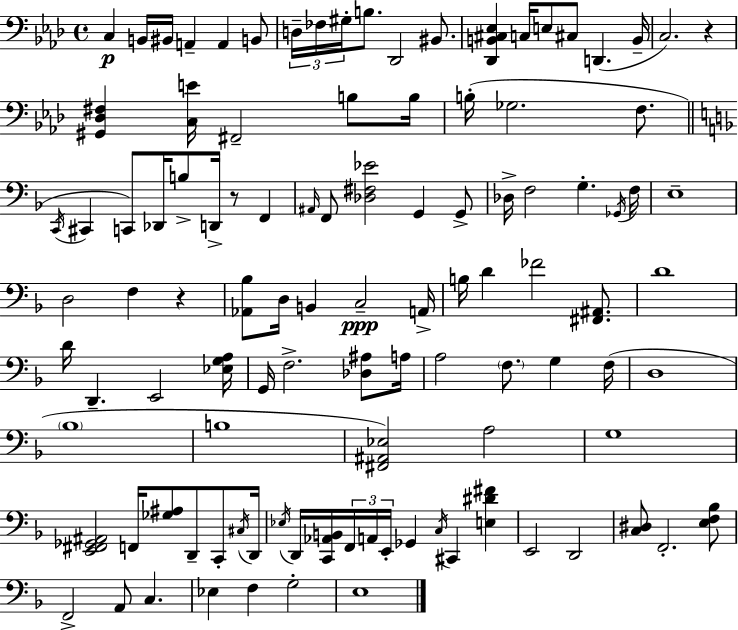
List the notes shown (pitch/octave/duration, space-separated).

C3/q B2/s B#2/s A2/q A2/q B2/e 3(D3/s Fb3/s G#3/s) B3/e. Db2/h B#2/e. [Db2,B2,C#3,Eb3]/q C3/s E3/e C#3/e D2/q. B2/s C3/h. R/q [G#2,Db3,F#3]/q [C3,E4]/s F#2/h B3/e B3/s B3/s Gb3/h. F3/e. {C2/s} C#2/q C2/e Db2/s B3/e D2/s R/e F2/q {A#2/s} F2/e [Db3,F#3,Eb4]/h G2/q G2/e Db3/s F3/h G3/q. {Gb2/s} F3/s E3/w D3/h F3/q R/q [Ab2,Bb3]/e D3/s B2/q C3/h A2/s B3/s D4/q Fb4/h [F#2,A#2]/e. D4/w D4/s D2/q. E2/h [Eb3,G3,A3]/s G2/s F3/h. [Db3,A#3]/e A3/s A3/h F3/e. G3/q F3/s D3/w Bb3/w B3/w [F#2,A#2,Eb3]/h A3/h G3/w [E2,F#2,Gb2,A#2]/h F2/s [Gb3,A#3]/e D2/e C2/e {C#3/s} D2/s {Eb3/s} D2/s [C2,Ab2,B2]/s 3(F2/s A2/s E2/s) Gb2/q {C3/s} C#2/q [E3,D#4,F#4]/q E2/h D2/h [C3,D#3]/e F2/h. [E3,F3,Bb3]/e F2/h A2/e C3/q. Eb3/q F3/q G3/h E3/w